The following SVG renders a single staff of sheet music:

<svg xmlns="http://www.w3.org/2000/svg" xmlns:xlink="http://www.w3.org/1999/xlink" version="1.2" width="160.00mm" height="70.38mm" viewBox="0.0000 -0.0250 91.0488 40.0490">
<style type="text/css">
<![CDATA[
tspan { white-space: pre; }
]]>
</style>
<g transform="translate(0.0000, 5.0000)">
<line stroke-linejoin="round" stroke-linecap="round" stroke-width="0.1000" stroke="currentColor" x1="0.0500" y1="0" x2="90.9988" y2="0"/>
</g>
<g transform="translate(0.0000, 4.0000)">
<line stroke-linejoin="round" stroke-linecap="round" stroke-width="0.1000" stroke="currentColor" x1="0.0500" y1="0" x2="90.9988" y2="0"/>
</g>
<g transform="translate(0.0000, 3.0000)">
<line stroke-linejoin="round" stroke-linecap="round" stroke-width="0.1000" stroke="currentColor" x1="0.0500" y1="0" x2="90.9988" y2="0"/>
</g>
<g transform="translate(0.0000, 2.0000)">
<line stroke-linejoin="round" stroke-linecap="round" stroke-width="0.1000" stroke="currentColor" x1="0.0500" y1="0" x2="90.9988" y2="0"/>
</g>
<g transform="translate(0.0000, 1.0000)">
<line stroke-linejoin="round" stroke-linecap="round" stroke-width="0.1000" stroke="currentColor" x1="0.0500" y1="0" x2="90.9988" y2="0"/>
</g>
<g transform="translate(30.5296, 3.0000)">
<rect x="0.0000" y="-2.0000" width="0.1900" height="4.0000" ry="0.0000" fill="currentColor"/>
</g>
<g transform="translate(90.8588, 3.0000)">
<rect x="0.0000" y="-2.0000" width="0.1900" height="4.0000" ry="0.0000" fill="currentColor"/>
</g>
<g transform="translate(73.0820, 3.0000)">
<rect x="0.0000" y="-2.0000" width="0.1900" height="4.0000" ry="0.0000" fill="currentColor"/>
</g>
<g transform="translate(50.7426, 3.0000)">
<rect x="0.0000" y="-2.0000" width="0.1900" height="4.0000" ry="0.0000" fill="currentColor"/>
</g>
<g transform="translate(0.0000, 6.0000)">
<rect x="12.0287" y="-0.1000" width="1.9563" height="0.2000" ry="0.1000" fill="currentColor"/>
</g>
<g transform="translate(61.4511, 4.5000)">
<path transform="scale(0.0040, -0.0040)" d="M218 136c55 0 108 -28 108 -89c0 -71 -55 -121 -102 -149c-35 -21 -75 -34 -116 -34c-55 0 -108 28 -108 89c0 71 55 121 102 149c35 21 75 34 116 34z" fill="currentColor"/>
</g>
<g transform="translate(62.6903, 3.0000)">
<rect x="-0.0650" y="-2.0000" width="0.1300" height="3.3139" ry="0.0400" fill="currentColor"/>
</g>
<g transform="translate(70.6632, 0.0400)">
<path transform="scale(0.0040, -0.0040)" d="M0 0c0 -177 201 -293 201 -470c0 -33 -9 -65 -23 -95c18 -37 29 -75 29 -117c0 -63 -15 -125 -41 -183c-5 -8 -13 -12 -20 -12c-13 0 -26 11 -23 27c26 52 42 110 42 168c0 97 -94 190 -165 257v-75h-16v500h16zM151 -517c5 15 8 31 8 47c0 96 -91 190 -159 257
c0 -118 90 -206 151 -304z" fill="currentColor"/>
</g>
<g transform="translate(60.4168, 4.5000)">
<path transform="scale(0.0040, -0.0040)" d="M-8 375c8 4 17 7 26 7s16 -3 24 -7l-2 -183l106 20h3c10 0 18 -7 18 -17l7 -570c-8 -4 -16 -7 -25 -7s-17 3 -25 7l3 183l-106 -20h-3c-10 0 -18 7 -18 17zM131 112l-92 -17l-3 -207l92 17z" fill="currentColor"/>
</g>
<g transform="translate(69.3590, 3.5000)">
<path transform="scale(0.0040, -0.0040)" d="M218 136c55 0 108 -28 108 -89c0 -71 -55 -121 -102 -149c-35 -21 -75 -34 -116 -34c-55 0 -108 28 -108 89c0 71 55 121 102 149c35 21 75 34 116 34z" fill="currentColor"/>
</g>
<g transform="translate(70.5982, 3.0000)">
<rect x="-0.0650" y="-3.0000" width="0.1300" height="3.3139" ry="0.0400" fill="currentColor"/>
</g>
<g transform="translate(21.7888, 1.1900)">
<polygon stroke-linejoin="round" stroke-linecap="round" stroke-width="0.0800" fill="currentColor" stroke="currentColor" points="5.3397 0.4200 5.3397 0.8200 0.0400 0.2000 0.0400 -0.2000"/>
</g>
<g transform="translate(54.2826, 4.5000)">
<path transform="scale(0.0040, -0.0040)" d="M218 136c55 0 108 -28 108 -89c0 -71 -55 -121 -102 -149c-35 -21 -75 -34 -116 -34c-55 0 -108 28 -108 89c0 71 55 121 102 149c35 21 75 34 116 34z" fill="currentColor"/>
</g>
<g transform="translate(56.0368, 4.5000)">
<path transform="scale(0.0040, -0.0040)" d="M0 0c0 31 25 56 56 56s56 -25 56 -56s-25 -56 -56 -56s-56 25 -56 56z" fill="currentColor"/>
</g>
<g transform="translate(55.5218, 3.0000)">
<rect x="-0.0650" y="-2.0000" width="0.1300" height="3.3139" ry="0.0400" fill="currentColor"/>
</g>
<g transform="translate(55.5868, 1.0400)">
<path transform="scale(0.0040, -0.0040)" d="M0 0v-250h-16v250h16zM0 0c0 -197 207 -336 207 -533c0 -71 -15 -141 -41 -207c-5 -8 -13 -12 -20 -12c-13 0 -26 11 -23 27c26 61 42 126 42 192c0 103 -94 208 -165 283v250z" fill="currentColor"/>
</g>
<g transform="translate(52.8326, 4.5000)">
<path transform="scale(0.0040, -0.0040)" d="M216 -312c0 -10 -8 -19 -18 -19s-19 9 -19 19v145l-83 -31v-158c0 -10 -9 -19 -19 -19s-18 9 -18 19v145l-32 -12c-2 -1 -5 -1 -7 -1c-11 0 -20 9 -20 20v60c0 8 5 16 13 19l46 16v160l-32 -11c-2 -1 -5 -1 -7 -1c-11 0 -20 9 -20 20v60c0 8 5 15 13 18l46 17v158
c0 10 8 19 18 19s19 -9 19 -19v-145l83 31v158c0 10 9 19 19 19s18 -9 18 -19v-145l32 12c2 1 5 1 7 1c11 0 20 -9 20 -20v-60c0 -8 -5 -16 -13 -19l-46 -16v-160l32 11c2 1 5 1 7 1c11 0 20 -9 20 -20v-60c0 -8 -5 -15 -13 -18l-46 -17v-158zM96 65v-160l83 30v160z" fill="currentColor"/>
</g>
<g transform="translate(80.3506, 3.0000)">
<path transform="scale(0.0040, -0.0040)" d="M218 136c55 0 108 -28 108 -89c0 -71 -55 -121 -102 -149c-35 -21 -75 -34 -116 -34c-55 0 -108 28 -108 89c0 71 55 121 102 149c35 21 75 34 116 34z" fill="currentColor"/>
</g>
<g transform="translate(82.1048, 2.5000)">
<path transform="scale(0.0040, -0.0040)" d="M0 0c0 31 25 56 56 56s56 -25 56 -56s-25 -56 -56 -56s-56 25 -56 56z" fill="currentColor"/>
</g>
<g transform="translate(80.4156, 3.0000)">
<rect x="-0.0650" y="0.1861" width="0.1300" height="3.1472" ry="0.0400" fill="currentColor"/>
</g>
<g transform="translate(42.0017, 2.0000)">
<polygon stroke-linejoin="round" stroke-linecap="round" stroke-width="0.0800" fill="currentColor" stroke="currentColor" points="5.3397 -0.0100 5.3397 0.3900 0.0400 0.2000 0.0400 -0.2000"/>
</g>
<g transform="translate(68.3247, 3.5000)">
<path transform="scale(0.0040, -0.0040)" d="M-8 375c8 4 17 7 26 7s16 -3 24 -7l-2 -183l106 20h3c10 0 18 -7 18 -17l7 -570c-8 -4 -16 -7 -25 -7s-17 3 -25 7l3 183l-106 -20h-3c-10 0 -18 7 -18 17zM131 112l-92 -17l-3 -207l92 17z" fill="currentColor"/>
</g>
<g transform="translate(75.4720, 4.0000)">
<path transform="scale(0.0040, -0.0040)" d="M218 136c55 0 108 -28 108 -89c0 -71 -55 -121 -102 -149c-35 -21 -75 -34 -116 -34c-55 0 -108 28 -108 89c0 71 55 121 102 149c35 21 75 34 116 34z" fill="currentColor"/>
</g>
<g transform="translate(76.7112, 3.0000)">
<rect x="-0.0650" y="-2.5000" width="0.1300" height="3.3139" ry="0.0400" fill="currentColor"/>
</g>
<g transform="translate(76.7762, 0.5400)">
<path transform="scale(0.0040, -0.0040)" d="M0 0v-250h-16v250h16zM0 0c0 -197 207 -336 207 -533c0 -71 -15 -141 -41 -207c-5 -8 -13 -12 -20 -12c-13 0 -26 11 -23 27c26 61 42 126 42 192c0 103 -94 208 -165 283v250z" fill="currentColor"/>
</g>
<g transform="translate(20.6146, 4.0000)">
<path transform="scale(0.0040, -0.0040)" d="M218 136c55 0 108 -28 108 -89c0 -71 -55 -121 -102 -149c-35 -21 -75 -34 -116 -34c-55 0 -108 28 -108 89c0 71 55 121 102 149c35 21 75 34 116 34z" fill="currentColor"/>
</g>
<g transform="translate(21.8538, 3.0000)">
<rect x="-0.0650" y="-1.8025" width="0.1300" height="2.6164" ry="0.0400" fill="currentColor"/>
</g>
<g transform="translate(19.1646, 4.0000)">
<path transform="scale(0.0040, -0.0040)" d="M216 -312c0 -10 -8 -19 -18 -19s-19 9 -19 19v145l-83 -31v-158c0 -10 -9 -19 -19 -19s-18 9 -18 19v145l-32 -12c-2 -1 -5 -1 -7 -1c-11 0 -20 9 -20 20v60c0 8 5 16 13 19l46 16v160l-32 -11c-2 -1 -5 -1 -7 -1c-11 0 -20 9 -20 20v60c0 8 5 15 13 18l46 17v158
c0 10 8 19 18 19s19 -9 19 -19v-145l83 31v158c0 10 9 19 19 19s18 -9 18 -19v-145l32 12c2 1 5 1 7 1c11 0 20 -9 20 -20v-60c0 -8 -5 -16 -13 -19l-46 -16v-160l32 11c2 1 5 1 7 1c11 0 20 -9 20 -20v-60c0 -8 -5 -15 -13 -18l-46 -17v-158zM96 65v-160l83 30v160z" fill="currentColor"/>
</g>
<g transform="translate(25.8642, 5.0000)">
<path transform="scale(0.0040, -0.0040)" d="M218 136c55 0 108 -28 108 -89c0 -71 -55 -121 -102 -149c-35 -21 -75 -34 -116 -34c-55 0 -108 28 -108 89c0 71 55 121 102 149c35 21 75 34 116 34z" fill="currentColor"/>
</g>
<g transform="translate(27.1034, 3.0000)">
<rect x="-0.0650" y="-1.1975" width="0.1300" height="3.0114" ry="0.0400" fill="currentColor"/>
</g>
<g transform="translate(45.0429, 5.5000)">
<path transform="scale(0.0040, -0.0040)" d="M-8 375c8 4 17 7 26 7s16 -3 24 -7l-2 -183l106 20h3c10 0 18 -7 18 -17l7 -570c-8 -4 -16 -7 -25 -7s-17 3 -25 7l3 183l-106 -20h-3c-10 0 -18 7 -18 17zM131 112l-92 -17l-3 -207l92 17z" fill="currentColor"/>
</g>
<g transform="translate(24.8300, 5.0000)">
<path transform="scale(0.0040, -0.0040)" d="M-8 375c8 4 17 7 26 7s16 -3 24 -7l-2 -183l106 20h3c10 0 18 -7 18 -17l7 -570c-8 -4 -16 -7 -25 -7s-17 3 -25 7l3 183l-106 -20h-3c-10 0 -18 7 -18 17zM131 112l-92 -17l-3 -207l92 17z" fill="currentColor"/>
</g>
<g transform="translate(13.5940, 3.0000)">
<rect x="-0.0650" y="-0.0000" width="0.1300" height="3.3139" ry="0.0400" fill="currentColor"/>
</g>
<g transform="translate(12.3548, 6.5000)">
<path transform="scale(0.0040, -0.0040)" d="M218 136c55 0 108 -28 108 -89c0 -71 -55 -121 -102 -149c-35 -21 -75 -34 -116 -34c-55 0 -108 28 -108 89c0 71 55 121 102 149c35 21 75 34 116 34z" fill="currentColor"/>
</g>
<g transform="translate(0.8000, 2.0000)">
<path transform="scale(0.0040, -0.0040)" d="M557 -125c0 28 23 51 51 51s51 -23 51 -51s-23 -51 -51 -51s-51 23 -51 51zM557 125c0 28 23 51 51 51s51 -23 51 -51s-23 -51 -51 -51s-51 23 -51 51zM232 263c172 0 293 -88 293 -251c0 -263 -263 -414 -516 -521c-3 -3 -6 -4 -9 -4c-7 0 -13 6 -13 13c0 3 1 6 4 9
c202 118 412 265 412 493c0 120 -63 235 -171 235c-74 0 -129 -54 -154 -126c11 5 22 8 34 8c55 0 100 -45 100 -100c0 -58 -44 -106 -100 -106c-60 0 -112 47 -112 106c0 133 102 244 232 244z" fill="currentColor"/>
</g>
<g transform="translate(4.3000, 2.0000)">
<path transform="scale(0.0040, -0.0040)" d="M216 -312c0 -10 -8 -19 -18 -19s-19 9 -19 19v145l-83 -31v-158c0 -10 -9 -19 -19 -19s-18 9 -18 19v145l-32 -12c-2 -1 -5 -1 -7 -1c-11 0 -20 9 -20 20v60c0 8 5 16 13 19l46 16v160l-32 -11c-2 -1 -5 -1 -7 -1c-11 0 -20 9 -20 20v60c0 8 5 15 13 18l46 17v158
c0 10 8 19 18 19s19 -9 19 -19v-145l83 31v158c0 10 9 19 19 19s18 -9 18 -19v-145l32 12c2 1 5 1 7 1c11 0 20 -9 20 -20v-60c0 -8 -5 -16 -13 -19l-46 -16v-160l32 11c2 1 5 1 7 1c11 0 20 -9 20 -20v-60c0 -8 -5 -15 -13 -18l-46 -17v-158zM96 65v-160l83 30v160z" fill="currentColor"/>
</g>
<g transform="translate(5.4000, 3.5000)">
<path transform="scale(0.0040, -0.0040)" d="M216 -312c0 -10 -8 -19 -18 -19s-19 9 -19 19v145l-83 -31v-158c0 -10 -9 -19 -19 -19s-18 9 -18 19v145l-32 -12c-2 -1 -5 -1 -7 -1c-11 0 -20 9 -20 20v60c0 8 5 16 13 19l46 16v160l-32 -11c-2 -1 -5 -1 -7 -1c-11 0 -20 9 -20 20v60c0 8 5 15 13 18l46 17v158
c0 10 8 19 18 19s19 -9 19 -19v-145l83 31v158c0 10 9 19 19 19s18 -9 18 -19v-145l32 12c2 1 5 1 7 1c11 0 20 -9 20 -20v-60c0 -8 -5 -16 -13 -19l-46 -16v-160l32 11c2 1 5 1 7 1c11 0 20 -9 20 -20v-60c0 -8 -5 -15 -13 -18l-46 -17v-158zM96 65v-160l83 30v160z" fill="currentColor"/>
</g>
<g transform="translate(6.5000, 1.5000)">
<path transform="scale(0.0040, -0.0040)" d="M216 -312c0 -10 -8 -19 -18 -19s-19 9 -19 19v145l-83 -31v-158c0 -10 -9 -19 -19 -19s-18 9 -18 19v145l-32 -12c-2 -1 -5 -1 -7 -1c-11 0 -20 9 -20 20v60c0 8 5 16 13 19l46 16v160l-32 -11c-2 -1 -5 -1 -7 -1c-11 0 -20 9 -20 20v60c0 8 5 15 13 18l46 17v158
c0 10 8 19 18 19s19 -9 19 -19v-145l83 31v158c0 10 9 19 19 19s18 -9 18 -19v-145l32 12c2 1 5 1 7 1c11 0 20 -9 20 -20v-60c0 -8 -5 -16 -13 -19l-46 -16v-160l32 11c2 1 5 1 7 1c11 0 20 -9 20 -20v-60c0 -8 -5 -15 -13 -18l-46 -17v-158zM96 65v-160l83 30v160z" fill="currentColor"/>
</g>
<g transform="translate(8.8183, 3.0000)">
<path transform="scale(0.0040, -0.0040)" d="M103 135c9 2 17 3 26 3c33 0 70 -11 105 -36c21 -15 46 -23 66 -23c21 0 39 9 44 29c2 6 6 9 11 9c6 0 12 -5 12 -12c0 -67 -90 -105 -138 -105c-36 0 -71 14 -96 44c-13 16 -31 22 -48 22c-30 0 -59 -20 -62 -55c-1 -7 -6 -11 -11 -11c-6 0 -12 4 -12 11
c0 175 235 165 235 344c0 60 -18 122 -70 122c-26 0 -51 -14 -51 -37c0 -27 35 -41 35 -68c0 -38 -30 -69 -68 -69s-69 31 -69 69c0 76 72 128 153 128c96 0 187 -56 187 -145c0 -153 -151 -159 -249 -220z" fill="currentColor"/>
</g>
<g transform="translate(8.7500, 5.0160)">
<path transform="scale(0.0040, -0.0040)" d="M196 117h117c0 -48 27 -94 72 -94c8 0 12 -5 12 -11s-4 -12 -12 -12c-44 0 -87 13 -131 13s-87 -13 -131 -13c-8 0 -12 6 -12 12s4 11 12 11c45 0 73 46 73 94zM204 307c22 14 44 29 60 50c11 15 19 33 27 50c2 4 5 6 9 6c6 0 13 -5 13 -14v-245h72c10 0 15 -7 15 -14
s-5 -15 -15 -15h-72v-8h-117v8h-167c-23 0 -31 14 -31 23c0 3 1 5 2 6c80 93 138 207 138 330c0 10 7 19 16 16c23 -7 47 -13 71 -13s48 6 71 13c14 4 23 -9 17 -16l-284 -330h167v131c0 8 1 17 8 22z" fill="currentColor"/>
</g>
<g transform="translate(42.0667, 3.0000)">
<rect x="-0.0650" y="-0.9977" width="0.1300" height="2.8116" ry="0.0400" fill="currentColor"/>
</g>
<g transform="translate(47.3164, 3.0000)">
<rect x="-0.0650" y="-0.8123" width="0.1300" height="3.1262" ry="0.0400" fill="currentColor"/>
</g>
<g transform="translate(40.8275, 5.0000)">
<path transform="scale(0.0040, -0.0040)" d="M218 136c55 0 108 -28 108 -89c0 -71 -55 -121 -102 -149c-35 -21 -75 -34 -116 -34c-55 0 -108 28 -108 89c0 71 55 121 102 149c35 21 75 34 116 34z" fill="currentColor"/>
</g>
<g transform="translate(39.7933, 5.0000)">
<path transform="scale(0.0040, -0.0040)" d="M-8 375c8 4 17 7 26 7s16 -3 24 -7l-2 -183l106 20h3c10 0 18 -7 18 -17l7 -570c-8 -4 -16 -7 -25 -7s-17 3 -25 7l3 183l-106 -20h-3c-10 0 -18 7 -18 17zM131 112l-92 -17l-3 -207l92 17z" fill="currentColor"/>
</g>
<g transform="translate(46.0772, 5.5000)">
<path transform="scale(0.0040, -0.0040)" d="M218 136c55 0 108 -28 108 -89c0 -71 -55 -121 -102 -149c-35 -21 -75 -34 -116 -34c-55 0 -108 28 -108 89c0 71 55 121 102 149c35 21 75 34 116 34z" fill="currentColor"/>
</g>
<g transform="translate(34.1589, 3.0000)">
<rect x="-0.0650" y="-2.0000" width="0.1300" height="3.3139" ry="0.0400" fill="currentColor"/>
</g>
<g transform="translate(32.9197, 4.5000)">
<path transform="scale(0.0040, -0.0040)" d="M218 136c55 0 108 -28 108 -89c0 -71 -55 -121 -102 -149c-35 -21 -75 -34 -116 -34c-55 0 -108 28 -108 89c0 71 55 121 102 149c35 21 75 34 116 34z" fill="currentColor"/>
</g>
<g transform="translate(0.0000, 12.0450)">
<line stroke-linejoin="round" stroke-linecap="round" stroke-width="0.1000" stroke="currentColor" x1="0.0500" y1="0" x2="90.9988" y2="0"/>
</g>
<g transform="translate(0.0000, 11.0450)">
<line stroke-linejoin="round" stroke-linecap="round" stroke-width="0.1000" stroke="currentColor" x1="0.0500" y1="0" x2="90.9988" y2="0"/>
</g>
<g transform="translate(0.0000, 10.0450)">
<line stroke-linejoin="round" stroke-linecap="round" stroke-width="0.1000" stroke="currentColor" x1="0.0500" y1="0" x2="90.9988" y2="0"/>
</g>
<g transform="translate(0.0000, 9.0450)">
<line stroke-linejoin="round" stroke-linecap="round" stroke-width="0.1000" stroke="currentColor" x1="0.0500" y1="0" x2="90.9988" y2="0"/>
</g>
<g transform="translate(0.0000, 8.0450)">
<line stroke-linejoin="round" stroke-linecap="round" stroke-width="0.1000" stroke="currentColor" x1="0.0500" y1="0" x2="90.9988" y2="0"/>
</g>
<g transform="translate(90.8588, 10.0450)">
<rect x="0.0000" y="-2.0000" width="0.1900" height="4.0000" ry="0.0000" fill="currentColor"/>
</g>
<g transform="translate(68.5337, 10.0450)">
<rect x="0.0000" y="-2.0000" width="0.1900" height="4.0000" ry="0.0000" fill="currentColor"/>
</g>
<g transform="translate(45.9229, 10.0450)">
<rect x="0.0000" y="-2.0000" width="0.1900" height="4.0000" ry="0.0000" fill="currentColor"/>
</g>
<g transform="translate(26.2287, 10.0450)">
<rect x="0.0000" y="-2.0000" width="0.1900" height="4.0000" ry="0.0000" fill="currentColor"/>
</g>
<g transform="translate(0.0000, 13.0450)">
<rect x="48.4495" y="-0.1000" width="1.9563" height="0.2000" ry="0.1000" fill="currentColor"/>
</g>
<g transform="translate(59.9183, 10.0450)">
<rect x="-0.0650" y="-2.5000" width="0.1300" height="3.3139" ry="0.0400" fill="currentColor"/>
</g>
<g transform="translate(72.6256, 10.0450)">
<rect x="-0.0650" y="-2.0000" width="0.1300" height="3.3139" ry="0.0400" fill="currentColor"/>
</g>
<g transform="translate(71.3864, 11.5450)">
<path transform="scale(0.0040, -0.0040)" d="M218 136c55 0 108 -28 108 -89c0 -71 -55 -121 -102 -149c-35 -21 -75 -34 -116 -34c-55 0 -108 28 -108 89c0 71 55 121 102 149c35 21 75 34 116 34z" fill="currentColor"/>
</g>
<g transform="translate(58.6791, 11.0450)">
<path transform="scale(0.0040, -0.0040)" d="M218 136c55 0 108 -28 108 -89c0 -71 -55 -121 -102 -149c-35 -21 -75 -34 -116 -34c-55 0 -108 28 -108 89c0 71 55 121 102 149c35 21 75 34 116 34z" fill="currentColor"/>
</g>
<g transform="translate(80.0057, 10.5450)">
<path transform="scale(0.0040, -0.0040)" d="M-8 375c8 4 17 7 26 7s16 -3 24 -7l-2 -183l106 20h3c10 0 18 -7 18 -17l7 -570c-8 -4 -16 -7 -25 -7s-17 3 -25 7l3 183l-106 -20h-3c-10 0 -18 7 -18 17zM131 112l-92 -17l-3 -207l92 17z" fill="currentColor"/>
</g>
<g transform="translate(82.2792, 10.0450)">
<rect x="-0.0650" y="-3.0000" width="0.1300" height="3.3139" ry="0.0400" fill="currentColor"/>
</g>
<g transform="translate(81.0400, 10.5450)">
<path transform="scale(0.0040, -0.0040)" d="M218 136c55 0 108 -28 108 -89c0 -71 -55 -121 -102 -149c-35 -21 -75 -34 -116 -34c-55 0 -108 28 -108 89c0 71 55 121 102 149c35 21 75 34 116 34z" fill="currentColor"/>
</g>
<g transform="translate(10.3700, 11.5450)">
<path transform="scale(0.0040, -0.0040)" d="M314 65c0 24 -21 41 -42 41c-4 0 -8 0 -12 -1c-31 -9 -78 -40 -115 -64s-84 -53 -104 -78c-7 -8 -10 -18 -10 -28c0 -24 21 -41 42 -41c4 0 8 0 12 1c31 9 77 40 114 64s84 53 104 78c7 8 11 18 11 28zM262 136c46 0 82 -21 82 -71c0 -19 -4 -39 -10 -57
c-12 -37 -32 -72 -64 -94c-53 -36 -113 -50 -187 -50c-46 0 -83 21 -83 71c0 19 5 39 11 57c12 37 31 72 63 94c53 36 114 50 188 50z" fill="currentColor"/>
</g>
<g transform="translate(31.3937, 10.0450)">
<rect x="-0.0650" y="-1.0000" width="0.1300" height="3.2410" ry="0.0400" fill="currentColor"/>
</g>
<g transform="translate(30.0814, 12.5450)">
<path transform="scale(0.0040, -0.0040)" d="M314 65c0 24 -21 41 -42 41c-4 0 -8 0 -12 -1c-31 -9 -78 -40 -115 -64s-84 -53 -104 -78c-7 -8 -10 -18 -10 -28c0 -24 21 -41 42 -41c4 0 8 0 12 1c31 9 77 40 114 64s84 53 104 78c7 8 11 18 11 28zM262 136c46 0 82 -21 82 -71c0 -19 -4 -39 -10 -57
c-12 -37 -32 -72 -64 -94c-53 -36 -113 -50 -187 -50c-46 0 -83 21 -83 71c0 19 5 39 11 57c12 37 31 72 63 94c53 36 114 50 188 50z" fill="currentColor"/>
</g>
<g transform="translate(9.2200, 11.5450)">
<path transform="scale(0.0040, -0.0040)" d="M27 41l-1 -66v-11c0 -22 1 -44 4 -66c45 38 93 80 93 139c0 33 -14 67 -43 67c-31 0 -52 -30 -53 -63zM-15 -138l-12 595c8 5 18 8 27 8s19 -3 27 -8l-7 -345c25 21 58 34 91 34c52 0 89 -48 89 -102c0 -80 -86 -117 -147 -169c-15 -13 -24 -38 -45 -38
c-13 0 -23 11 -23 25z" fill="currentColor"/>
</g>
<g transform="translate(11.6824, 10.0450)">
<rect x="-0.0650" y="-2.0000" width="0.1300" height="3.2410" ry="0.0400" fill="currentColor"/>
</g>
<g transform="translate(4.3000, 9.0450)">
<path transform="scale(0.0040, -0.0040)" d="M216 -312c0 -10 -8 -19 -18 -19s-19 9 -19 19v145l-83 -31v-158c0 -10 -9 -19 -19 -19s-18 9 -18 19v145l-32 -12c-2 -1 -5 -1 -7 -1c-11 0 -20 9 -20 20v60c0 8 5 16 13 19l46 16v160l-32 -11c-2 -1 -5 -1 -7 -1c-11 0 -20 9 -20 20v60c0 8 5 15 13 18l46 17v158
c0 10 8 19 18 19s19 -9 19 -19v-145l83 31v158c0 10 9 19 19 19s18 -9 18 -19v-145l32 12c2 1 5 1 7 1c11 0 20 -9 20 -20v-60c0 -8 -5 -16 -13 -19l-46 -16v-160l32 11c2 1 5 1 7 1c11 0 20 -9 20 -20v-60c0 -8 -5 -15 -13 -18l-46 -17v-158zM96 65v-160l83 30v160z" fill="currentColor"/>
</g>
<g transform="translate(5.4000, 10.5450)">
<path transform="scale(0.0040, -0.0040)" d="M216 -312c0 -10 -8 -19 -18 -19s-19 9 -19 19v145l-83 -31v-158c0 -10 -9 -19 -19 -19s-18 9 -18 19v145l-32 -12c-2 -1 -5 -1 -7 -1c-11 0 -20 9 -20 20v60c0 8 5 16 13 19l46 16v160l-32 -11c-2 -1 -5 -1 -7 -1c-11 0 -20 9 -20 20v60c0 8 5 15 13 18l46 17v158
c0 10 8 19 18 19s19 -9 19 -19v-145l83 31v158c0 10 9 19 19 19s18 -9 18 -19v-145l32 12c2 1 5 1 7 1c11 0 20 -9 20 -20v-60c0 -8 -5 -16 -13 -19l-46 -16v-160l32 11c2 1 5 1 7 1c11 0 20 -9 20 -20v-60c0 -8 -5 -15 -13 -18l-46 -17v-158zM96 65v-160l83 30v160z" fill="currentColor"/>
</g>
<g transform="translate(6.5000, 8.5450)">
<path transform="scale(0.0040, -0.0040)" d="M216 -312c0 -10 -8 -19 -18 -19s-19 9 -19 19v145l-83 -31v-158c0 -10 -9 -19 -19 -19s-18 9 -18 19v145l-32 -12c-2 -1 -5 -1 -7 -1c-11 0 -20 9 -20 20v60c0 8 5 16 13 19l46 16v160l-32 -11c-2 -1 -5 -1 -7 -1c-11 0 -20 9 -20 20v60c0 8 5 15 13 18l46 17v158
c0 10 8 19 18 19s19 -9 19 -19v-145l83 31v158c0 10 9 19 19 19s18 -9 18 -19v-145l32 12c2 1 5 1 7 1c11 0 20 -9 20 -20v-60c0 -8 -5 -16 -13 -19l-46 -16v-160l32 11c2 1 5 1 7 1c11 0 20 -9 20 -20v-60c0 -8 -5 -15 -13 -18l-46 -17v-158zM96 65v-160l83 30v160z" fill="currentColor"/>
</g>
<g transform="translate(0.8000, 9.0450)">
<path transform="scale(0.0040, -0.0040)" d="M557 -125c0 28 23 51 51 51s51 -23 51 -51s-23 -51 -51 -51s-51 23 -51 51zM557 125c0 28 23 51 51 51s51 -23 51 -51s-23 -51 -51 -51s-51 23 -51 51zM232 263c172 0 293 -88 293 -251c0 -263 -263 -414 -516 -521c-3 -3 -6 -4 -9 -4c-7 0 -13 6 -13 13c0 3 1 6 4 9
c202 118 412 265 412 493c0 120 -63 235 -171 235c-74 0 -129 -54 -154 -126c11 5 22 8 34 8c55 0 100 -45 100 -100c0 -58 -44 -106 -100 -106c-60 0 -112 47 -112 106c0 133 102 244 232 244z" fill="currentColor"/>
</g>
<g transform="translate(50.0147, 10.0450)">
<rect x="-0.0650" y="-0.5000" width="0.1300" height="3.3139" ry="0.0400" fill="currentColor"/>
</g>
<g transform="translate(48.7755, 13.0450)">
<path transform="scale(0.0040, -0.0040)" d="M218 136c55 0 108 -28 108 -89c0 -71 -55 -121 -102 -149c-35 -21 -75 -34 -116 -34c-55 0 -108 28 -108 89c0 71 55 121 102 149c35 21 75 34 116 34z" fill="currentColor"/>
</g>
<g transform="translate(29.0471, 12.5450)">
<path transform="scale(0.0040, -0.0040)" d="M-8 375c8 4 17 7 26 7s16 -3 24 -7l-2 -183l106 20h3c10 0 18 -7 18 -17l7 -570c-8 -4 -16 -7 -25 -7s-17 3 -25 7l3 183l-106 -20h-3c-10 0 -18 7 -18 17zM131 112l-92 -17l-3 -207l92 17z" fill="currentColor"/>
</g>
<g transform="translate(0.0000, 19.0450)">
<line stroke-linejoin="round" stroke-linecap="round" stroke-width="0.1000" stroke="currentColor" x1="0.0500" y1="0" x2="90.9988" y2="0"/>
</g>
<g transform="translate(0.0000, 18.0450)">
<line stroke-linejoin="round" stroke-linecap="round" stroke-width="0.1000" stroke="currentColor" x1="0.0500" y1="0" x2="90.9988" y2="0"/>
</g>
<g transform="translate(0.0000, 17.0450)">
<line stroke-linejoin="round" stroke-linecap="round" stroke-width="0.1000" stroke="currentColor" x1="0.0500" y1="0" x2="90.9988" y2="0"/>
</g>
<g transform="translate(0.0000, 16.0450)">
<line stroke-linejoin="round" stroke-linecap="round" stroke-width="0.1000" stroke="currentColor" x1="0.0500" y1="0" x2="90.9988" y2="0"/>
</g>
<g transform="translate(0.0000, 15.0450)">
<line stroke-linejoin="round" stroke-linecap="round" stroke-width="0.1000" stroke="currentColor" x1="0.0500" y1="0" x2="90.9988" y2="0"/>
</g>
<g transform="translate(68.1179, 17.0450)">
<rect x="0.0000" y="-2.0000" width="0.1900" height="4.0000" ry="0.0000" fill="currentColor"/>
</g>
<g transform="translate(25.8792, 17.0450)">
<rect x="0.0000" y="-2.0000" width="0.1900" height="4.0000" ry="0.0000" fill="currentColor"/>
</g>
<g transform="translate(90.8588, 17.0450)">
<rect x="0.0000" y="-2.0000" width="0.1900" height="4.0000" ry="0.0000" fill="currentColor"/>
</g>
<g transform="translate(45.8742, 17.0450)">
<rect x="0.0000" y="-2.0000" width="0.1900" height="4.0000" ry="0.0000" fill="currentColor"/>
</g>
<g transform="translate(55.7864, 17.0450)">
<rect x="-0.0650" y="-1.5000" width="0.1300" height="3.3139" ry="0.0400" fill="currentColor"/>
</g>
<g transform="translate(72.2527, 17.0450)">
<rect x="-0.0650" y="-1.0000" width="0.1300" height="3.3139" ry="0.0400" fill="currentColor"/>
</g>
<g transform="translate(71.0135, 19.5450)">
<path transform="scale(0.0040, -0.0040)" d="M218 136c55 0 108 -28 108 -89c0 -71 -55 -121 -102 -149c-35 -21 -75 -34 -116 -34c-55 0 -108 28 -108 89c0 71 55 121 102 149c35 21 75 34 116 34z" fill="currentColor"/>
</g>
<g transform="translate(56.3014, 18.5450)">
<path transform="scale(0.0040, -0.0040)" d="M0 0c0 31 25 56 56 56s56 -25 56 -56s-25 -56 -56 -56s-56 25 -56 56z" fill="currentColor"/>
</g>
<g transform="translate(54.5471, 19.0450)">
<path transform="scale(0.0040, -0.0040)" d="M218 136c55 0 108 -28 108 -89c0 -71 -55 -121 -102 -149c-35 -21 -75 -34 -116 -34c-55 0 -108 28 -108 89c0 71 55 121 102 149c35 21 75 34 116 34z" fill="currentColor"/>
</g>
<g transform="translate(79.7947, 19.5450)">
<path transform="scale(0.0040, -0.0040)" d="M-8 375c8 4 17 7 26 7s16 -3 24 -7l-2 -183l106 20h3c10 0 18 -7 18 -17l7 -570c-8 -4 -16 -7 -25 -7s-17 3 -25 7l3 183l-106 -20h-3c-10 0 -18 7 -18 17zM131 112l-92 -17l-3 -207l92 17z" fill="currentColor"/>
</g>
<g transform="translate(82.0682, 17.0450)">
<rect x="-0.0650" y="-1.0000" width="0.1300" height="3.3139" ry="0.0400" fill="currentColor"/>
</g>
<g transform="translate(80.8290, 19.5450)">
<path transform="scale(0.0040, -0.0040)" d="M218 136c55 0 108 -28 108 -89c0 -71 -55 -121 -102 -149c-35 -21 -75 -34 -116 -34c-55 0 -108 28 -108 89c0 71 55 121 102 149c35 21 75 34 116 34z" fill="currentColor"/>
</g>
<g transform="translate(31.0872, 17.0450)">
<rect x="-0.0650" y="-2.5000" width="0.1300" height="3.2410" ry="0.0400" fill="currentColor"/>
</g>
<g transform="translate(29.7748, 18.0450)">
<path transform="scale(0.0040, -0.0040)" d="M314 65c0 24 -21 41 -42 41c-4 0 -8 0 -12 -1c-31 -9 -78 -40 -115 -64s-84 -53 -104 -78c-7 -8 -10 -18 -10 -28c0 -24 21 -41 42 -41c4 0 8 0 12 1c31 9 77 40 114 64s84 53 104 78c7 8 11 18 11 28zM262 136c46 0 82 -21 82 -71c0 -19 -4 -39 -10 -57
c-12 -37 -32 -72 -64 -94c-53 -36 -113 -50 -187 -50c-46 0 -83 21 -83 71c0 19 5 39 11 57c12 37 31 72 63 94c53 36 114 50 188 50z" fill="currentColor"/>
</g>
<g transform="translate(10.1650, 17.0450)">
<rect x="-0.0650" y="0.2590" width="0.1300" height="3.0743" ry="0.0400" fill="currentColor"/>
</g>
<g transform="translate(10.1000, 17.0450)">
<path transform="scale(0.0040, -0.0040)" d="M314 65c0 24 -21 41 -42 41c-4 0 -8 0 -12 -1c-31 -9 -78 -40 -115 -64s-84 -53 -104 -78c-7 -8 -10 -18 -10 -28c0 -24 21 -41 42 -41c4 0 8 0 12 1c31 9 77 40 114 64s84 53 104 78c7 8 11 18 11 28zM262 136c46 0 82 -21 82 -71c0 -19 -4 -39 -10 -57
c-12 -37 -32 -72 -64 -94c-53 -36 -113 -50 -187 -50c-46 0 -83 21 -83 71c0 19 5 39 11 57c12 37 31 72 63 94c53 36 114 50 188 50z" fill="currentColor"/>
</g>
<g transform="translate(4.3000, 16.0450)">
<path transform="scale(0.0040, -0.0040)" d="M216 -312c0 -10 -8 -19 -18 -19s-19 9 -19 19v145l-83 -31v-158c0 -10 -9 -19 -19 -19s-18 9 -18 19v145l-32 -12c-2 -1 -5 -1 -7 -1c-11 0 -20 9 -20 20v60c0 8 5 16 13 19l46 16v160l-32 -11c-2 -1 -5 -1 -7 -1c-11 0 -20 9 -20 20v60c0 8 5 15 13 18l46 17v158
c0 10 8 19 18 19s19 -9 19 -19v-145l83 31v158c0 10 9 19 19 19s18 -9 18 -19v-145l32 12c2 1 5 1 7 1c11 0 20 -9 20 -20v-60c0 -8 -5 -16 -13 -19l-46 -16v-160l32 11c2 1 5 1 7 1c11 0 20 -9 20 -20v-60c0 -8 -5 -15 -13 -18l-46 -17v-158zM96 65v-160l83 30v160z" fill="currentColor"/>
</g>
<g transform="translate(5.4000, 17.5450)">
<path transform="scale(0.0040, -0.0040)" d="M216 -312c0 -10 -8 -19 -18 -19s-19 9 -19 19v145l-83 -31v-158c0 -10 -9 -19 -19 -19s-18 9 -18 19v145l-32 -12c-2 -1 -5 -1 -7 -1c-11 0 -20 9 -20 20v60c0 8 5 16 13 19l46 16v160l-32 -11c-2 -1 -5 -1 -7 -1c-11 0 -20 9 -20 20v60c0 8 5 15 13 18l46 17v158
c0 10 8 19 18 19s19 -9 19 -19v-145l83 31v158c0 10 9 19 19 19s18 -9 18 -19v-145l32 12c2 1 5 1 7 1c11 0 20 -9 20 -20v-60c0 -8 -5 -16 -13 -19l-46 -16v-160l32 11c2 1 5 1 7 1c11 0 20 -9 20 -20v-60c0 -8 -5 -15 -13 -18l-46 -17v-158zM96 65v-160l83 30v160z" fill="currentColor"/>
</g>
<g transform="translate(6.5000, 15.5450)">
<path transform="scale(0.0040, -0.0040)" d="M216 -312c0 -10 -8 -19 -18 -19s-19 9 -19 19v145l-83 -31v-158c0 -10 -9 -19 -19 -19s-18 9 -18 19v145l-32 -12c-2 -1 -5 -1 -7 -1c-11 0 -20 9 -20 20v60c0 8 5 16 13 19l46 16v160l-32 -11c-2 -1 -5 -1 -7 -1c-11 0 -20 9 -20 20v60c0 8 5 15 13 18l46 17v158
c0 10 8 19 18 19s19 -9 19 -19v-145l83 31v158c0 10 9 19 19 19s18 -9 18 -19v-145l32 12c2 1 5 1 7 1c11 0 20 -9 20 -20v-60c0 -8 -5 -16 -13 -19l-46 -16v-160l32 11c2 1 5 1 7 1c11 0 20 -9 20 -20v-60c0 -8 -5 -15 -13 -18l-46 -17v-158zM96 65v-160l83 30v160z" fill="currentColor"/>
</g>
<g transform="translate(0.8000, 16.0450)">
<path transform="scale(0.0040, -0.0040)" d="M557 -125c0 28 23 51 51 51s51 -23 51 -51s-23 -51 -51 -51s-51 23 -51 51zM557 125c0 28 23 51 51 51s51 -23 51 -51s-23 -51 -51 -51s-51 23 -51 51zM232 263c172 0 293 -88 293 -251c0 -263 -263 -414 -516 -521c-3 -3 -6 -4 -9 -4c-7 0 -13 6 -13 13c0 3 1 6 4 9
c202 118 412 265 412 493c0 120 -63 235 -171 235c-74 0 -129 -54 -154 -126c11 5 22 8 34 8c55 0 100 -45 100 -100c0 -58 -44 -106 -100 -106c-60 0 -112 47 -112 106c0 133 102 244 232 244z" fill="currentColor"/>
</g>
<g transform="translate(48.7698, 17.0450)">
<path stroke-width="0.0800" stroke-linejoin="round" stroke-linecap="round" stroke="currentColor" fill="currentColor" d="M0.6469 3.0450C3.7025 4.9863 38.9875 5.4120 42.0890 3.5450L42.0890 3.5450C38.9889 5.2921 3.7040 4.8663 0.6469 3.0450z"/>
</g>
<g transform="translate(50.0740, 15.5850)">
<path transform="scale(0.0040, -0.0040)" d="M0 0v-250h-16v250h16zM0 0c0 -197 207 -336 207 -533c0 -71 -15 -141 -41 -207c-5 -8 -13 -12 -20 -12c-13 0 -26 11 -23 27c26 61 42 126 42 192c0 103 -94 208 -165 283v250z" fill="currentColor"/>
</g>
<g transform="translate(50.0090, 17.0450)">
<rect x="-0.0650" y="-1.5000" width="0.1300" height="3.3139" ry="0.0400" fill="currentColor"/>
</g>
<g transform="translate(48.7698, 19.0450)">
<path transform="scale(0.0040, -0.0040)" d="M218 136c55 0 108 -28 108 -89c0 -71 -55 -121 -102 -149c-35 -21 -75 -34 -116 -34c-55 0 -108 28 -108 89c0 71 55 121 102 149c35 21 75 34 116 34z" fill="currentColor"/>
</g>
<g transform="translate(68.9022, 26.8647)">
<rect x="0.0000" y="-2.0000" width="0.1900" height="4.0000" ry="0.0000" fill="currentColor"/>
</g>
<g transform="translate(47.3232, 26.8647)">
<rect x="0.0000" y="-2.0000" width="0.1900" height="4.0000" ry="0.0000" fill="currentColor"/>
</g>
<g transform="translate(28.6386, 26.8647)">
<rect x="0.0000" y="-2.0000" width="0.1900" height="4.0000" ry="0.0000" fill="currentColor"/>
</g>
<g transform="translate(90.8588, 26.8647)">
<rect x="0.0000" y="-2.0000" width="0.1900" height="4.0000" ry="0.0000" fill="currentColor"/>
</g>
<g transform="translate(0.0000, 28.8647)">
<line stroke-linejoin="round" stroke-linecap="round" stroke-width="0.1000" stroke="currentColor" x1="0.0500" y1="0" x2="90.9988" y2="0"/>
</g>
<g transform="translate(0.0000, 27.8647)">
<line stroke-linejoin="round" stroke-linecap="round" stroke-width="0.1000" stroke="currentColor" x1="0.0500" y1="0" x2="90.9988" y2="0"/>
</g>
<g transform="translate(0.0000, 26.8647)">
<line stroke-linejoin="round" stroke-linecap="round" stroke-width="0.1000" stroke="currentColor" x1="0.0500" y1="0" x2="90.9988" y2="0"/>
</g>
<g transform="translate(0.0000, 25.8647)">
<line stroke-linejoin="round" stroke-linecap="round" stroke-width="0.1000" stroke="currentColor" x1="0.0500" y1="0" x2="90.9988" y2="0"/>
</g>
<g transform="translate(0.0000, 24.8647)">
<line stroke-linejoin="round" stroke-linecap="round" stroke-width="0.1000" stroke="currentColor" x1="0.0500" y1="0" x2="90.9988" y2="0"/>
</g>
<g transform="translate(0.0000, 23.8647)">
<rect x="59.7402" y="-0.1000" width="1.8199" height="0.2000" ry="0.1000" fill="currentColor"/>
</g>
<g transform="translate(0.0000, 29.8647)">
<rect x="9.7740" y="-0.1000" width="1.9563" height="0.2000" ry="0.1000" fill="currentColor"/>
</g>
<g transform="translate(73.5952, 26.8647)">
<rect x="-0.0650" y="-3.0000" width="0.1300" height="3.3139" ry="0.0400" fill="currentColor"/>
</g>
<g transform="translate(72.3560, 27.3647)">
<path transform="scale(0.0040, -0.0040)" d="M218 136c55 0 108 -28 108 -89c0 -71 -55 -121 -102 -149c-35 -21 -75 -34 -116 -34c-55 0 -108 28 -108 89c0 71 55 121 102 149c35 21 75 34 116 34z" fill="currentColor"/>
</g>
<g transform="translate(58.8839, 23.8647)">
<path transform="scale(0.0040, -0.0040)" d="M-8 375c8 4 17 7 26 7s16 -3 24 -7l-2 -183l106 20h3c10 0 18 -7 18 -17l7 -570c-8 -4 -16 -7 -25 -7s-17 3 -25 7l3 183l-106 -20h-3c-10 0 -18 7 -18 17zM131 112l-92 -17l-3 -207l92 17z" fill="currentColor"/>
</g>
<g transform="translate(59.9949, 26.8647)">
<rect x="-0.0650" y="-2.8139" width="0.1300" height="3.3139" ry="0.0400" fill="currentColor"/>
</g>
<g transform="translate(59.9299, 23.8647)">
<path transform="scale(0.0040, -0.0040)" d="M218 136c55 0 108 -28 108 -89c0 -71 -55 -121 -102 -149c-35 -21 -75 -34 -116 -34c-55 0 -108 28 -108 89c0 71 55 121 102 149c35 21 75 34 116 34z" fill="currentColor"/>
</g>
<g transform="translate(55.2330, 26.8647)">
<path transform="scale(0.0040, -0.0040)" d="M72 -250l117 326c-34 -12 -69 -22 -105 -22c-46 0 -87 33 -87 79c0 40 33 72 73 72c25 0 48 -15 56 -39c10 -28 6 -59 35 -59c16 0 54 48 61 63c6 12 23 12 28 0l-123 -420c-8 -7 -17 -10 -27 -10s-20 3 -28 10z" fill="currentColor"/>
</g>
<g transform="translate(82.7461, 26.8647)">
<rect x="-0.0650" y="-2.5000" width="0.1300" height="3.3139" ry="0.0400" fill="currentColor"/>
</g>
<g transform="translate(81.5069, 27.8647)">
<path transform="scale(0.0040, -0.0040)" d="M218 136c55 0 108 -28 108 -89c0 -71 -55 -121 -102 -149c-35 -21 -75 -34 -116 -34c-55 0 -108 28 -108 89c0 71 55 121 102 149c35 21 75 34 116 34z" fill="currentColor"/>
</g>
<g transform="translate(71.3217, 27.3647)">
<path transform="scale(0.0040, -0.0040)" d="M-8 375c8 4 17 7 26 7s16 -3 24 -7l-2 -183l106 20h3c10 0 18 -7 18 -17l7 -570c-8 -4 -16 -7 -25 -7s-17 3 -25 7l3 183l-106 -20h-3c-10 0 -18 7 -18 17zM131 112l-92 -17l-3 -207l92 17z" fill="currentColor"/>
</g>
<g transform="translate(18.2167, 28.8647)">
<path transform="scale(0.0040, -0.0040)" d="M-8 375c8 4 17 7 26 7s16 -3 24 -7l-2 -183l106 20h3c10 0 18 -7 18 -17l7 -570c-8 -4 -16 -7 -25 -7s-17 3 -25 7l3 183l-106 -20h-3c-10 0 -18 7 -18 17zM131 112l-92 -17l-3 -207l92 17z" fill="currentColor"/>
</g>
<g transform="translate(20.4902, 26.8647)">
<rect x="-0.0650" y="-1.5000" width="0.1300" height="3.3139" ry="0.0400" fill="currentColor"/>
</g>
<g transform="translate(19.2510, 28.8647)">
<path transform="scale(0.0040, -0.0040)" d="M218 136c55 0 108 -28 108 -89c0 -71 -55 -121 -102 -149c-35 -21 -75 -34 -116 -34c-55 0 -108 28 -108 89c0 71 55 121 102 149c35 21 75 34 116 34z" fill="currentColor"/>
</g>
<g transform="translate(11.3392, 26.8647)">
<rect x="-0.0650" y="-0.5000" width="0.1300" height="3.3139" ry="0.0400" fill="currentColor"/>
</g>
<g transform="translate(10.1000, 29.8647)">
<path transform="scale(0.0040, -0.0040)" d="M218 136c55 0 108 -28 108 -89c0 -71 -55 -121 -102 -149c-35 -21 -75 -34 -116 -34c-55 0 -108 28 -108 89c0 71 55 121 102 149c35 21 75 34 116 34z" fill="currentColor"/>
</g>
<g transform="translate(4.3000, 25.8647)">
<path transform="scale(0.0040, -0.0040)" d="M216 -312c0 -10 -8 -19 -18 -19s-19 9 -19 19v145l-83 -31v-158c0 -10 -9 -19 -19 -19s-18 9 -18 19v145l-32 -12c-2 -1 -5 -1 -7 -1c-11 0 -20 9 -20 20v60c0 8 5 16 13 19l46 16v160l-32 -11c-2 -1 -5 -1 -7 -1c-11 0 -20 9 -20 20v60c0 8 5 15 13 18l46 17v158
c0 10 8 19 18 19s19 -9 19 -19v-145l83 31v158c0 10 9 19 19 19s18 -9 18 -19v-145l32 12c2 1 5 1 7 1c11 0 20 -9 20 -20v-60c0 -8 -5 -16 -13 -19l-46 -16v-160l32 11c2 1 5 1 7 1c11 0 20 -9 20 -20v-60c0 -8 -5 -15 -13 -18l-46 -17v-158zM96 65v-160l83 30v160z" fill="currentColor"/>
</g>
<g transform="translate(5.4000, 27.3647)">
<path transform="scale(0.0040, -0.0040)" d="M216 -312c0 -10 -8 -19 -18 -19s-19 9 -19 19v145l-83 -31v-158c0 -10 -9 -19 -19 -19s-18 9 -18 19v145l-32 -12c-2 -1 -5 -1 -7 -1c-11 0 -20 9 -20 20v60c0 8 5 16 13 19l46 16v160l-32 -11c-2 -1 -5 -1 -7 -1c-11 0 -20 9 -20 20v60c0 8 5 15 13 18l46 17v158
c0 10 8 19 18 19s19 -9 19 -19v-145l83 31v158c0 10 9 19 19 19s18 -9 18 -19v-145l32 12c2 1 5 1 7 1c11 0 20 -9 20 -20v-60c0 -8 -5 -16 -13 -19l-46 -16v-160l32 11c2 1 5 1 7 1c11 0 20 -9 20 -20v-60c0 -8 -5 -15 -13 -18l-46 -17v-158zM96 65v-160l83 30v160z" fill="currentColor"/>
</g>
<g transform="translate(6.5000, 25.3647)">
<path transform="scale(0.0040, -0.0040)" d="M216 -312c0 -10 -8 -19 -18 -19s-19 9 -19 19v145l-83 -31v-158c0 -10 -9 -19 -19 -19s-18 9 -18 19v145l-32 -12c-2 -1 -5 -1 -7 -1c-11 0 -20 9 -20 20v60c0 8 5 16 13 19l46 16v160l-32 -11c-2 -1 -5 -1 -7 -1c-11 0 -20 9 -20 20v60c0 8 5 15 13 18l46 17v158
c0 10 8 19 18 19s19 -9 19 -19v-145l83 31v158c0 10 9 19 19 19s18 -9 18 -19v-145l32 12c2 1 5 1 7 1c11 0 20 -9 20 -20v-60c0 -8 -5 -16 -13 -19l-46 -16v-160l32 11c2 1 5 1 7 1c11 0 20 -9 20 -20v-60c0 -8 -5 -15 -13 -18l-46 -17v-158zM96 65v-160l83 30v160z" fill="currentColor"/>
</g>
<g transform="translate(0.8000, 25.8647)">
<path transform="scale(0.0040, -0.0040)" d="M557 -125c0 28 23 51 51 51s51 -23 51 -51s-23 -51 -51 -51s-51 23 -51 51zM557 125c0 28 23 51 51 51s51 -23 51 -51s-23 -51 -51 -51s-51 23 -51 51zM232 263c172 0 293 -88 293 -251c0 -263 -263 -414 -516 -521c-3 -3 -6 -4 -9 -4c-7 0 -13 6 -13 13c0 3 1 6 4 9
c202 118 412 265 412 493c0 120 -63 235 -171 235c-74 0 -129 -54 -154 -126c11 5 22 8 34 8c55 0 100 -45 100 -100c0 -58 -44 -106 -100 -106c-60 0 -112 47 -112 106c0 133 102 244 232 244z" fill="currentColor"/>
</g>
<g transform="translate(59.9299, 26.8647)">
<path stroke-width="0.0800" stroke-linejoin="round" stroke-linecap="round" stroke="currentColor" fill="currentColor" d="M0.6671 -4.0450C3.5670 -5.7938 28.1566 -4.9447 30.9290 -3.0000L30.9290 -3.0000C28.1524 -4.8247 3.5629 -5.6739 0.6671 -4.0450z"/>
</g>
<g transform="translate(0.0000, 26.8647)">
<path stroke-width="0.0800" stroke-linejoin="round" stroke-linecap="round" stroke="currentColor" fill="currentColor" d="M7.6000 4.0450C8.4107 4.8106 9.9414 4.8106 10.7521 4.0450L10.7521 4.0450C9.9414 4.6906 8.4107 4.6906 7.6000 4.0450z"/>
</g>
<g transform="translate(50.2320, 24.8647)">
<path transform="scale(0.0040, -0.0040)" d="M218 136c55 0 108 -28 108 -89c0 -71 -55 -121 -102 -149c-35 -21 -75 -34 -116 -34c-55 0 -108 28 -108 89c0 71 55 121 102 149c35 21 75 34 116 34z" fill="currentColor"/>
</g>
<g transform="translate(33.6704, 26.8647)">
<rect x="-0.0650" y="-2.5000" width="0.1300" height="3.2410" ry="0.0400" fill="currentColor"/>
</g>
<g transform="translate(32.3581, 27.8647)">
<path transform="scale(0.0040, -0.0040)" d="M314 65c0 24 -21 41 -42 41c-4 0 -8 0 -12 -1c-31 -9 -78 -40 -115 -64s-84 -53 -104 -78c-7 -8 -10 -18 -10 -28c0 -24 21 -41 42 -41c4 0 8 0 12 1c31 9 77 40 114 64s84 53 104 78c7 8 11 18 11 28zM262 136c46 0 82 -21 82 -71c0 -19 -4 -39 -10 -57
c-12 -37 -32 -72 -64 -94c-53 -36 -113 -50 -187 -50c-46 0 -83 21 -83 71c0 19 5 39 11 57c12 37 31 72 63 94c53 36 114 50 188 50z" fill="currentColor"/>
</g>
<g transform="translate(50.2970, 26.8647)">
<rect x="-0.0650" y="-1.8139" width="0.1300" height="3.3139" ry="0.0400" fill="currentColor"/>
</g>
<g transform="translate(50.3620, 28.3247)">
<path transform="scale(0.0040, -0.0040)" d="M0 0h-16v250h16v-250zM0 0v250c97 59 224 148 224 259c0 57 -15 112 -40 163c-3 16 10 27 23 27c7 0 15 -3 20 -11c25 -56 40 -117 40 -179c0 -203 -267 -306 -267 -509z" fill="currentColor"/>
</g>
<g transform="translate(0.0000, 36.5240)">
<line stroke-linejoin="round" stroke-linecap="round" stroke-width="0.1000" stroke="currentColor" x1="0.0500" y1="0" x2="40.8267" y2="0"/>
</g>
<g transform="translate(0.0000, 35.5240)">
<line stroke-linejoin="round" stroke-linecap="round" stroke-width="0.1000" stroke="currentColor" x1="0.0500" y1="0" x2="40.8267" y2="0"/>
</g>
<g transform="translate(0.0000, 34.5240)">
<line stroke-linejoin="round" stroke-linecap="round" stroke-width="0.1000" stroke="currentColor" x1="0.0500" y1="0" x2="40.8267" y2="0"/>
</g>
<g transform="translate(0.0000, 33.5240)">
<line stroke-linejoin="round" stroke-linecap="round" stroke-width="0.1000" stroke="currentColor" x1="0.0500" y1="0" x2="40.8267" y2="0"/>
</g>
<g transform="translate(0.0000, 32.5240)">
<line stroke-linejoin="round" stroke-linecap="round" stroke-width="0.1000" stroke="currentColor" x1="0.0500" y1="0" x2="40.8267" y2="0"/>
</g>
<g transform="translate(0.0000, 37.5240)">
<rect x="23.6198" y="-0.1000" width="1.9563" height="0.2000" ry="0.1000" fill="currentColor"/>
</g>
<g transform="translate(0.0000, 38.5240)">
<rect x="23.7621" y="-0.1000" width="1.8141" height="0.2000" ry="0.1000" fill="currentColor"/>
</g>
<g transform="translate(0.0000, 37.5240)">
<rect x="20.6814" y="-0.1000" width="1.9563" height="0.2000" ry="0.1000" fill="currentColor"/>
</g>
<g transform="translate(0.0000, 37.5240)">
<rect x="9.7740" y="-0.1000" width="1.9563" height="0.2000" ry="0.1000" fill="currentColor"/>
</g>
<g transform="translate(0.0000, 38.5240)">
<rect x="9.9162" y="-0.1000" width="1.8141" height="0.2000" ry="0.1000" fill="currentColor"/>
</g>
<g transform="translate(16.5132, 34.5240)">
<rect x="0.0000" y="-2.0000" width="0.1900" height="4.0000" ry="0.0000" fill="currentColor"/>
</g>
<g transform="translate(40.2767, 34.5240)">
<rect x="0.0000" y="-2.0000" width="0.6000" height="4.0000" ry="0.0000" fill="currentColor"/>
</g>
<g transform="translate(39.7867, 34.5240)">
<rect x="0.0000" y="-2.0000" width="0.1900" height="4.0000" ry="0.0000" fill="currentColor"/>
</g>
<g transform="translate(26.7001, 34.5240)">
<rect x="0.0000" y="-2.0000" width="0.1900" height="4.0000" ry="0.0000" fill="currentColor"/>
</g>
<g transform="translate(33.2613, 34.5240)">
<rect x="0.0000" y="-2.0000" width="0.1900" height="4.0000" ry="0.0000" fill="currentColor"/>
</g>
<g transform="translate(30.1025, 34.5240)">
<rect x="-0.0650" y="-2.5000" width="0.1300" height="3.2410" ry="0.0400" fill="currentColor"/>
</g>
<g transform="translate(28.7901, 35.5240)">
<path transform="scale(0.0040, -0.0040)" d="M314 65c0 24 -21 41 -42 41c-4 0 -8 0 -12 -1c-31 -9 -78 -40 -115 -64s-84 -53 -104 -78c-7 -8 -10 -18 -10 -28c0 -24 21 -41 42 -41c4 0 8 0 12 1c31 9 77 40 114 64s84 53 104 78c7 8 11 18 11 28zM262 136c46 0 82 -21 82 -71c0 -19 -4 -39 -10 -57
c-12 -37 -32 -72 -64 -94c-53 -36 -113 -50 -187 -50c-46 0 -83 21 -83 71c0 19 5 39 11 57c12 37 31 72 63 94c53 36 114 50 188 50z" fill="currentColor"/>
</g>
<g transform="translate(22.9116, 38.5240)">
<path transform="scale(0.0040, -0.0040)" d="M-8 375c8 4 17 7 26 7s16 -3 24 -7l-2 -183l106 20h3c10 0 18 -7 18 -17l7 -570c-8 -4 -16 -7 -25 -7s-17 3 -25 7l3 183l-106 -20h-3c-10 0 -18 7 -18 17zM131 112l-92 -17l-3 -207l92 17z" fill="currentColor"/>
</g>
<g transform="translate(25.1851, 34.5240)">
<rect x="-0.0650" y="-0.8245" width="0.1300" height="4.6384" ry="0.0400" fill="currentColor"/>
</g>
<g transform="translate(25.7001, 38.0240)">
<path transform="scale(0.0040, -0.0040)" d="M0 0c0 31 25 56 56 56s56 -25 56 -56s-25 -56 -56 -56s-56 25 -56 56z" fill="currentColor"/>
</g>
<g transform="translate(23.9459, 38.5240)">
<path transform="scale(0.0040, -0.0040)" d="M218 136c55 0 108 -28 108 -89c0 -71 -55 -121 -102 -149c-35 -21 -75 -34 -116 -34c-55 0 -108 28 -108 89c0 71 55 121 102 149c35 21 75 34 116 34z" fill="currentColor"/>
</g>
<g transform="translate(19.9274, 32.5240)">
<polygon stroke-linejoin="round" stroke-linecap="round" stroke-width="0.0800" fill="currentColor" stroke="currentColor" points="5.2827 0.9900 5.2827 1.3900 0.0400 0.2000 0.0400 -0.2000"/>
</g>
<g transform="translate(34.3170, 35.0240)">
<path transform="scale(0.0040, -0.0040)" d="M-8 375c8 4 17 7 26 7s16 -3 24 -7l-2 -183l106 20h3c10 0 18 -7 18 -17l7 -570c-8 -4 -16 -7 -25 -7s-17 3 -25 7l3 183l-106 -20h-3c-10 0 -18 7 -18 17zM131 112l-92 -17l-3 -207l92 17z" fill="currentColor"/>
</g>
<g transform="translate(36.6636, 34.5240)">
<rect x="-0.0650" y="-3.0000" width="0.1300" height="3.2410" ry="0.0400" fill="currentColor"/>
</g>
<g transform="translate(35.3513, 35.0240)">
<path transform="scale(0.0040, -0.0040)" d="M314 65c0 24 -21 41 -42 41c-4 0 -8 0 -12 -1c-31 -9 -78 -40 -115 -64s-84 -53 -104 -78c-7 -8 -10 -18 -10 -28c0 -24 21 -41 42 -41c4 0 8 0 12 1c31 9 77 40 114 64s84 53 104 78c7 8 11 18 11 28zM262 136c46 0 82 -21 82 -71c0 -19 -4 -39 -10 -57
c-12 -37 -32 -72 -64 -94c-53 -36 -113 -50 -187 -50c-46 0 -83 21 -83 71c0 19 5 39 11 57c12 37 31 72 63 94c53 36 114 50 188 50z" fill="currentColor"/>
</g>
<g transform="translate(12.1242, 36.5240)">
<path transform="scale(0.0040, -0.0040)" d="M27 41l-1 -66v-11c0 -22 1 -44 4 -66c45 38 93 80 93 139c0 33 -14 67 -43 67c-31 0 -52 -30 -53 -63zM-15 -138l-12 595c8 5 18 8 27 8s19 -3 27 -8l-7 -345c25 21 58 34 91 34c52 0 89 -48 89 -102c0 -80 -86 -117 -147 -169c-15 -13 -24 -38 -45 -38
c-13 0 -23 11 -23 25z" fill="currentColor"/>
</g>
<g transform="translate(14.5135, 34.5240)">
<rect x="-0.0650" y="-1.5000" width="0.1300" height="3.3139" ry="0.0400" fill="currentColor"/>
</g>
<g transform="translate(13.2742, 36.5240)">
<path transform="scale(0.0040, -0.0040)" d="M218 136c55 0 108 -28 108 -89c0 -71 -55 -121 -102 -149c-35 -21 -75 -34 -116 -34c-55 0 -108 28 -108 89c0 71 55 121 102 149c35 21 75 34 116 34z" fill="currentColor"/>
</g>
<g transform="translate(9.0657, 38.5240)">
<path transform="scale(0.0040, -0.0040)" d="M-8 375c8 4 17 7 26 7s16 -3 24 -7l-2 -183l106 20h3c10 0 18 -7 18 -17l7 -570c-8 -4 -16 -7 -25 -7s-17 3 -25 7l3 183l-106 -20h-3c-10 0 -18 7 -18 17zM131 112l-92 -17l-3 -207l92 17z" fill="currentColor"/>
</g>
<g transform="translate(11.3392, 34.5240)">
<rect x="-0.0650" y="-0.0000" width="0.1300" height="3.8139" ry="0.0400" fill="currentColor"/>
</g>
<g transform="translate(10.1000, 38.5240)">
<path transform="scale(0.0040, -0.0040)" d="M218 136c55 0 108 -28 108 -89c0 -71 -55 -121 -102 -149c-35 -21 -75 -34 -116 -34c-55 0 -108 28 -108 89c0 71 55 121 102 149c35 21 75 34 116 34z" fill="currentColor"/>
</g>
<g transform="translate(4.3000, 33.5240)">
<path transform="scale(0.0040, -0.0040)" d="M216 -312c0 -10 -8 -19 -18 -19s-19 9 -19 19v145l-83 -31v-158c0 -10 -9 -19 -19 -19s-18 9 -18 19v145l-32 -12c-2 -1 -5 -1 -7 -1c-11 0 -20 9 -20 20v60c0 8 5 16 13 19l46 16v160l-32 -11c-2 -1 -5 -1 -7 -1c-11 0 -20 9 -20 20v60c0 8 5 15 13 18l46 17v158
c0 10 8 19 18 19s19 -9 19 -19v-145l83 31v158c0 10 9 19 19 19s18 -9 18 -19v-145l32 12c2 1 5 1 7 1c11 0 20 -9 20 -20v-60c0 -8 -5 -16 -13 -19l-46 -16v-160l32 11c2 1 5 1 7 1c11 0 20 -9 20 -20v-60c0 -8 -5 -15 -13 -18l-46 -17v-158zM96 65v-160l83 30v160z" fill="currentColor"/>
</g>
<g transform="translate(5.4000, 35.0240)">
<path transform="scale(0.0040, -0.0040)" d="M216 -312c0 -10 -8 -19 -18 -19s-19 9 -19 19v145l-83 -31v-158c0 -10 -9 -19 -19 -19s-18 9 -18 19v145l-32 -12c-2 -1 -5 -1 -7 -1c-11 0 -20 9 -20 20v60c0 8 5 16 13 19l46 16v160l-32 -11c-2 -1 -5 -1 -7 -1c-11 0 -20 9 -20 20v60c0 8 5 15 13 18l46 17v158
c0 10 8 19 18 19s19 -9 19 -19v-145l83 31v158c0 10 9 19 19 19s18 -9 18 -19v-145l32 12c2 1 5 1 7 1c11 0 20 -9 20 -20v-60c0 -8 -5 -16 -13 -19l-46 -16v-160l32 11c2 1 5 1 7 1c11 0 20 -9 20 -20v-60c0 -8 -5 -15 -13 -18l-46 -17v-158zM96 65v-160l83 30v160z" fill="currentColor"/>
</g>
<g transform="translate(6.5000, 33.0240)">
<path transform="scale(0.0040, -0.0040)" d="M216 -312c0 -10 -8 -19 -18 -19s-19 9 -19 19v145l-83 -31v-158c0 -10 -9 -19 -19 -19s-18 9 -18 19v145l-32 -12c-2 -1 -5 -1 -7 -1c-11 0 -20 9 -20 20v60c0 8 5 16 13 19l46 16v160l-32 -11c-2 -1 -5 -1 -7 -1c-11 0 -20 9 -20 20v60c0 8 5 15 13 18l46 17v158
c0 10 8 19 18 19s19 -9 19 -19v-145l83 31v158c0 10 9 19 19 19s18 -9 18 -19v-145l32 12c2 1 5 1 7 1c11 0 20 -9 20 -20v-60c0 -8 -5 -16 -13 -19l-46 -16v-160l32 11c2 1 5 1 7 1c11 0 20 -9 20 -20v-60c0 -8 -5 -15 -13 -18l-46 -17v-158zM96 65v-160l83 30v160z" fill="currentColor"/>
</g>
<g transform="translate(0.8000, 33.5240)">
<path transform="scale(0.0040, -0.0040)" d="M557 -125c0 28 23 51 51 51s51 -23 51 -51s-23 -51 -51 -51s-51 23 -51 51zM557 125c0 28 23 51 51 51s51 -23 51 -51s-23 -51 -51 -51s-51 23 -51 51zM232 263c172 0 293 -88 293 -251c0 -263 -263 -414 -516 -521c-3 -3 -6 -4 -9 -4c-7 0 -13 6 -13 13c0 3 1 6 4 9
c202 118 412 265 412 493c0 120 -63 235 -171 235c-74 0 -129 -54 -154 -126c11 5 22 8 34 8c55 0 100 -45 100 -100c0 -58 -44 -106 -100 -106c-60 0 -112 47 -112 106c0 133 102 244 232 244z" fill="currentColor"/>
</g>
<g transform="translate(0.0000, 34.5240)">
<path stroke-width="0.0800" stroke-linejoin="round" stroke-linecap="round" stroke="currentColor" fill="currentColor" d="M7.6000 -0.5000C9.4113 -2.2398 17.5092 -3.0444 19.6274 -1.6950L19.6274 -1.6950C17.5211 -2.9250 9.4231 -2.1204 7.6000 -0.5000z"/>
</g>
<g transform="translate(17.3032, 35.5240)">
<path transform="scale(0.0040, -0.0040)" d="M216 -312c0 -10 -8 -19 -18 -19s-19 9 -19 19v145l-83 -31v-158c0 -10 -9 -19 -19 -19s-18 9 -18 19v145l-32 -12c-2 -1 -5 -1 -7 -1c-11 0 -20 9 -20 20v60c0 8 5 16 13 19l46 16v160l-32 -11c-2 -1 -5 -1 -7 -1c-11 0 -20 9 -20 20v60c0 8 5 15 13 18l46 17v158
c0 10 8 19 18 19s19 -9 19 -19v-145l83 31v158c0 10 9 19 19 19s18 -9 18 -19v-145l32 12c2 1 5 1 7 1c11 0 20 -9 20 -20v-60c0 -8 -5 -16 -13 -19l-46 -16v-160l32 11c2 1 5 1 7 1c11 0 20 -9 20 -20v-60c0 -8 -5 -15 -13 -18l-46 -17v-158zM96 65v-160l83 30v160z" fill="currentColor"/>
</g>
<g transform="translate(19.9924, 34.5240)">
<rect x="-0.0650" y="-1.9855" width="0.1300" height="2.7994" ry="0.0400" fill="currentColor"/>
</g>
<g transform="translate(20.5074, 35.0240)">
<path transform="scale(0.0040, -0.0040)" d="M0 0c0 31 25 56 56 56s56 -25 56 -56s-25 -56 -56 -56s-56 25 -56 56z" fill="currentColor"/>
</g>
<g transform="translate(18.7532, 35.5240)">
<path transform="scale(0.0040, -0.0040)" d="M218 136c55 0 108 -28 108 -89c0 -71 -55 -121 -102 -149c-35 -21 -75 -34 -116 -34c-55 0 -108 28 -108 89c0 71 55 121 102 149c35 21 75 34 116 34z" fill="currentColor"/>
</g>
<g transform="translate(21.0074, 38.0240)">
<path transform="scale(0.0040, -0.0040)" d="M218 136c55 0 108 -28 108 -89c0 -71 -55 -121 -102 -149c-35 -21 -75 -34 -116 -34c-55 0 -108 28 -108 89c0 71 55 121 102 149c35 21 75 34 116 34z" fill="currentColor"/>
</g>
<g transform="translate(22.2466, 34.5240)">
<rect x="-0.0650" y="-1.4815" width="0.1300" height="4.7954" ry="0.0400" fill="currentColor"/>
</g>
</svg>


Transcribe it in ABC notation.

X:1
T:
M:2/4
L:1/8
K:A clef=bass
D,,2 ^B,, =G,, | A,,2 =G,, =F,, | ^A,,3/2 =A,,2 =C,/2 | B,, D,3 |
_A,,4 | =F,,4 | E,,2 B,,2 | A,,2 =C,2 |
D,4 | B,,4 | (G,, G,,3 | F,,2 =F,,2 |
E,,2) =G,,2 | B,,4 | A, z (=C2 | =C,2 B,,2 |
=C,,2 _G,,2 | ^B,,3/2) D,, =C,,3/2 | B,,4 | =C,4 |]